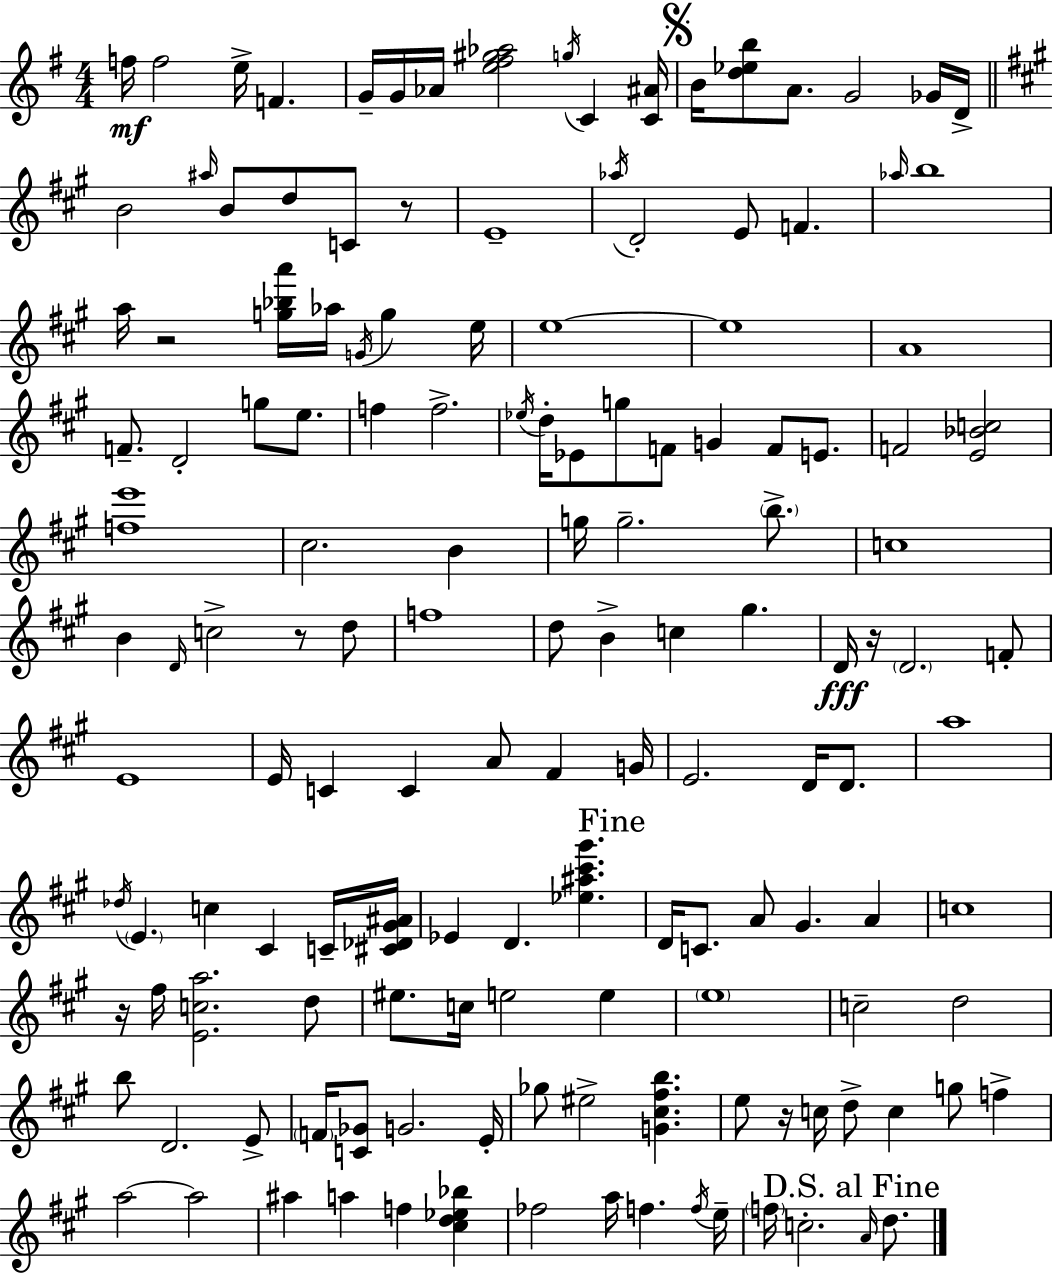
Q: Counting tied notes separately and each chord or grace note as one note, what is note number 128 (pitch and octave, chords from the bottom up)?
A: A#5